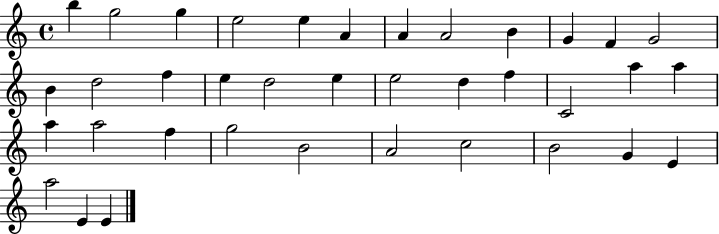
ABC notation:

X:1
T:
M:C
L:1/8
K:C
b2 g4 g2 | e4 e2 A2 | A2 A4 B2 | G2 F2 G4 |
B2 d4 f2 | e2 d4 e2 | e4 d2 f2 | C4 a2 a2 |
a2 a4 f2 | g4 B4 | A4 c4 | B4 G2 E2 |
a4 E2 E2 |]